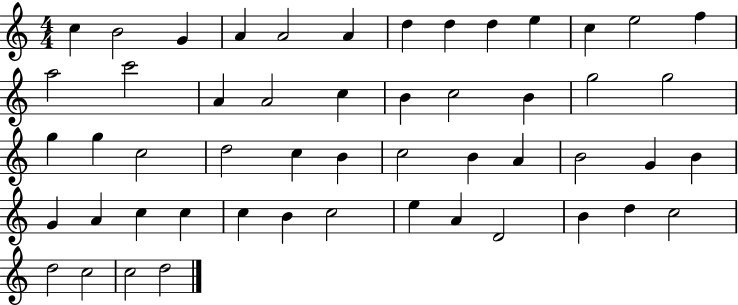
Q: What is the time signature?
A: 4/4